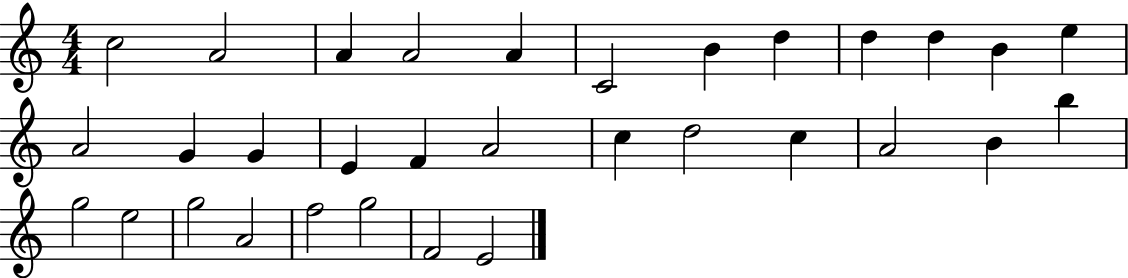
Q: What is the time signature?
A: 4/4